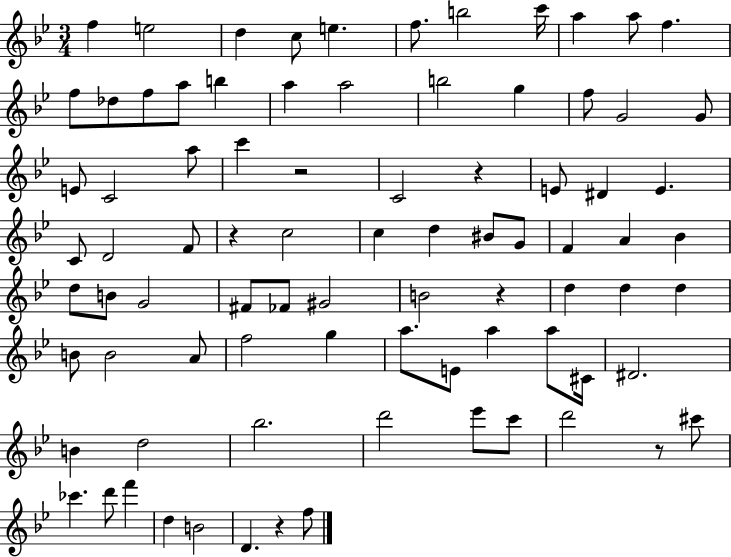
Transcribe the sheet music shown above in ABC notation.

X:1
T:
M:3/4
L:1/8
K:Bb
f2 =e4 | d2 c =e3 | f3/2 =b4 c'/2 | a2 a f3 |
f _d f a =b2 | a2 a4 | =b4 g2 | f G4 G |
=E C4 a | c'2 z4 | C4 z2 | =E ^D2 =E3 |
C D4 F | z2 c4 | c2 d2 ^B G | F2 A2 B2 |
d =B G4 | ^F _F ^G4 | =B4 z2 | d2 d2 d2 |
=B =B4 A | f4 g2 | a3/2 =E a2 a ^C/2 | ^D6 |
=B2 d4 | b6 | d'4 e' c' | d'4 z ^c' |
_c'3 d' f'2 | d2 =B4 | D3 z2 f |]